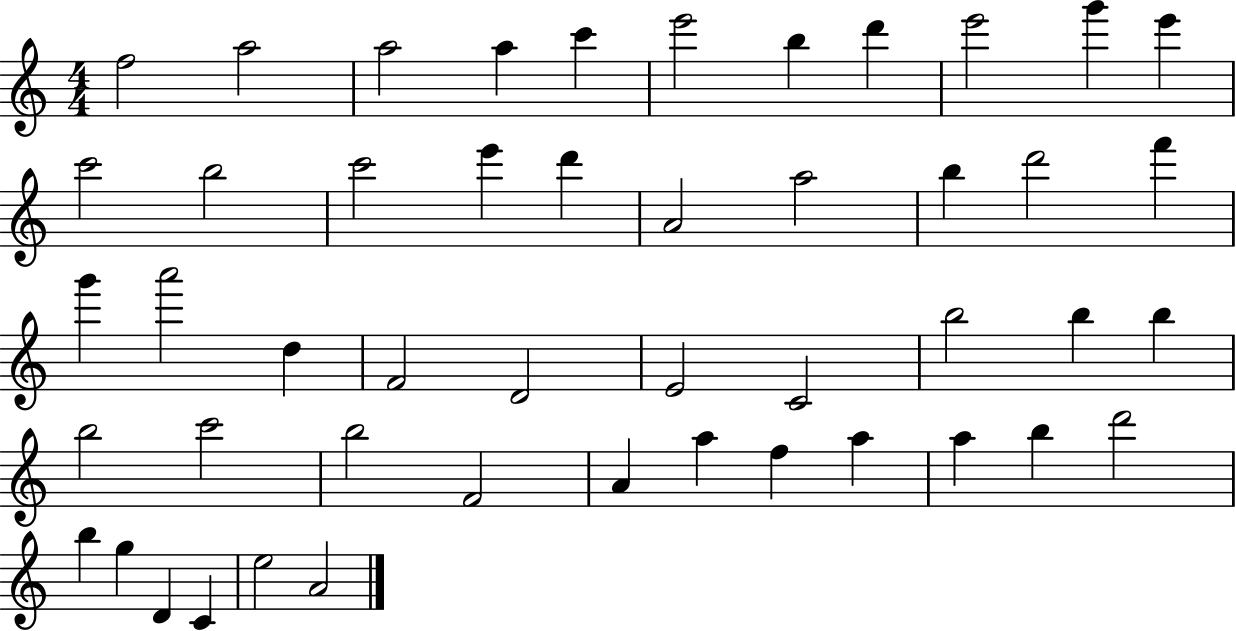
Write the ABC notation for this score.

X:1
T:
M:4/4
L:1/8
K:C
f4 a4 | a4 a2 c'2 | e'4 b2 d'2 | e'4 g'2 e'2 |
c'4 b4 | c'4 e'2 d'2 | A4 a4 | b2 d'4 f'2 |
g'2 a'4 d2 | F4 D4 | E4 C4 | b4 b2 b2 |
b4 c'4 | b4 F4 | A2 a2 f2 a2 | a2 b2 d'4 |
b2 g2 D2 C2 | e4 A4 |]